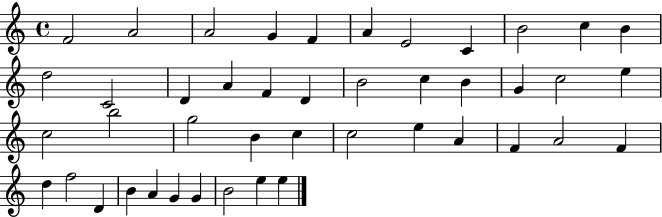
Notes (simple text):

F4/h A4/h A4/h G4/q F4/q A4/q E4/h C4/q B4/h C5/q B4/q D5/h C4/h D4/q A4/q F4/q D4/q B4/h C5/q B4/q G4/q C5/h E5/q C5/h B5/h G5/h B4/q C5/q C5/h E5/q A4/q F4/q A4/h F4/q D5/q F5/h D4/q B4/q A4/q G4/q G4/q B4/h E5/q E5/q